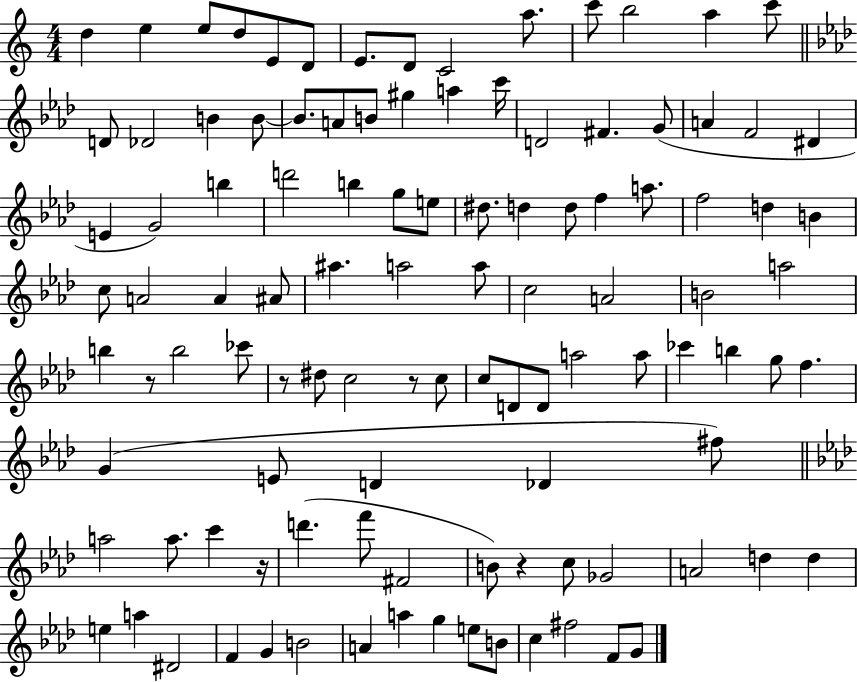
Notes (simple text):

D5/q E5/q E5/e D5/e E4/e D4/e E4/e. D4/e C4/h A5/e. C6/e B5/h A5/q C6/e D4/e Db4/h B4/q B4/e B4/e. A4/e B4/e G#5/q A5/q C6/s D4/h F#4/q. G4/e A4/q F4/h D#4/q E4/q G4/h B5/q D6/h B5/q G5/e E5/e D#5/e. D5/q D5/e F5/q A5/e. F5/h D5/q B4/q C5/e A4/h A4/q A#4/e A#5/q. A5/h A5/e C5/h A4/h B4/h A5/h B5/q R/e B5/h Cb6/e R/e D#5/e C5/h R/e C5/e C5/e D4/e D4/e A5/h A5/e Cb6/q B5/q G5/e F5/q. G4/q E4/e D4/q Db4/q F#5/e A5/h A5/e. C6/q R/s D6/q. F6/e F#4/h B4/e R/q C5/e Gb4/h A4/h D5/q D5/q E5/q A5/q D#4/h F4/q G4/q B4/h A4/q A5/q G5/q E5/e B4/e C5/q F#5/h F4/e G4/e